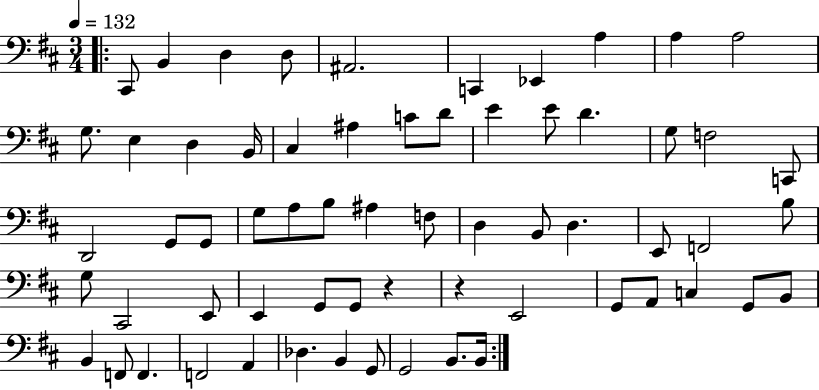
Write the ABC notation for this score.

X:1
T:
M:3/4
L:1/8
Q:1/4=132
K:D clef=bass
|: C,, B,,2 D,2 D, | ^A,,6 | =C,,2 _E,,2 A,2 | A,2 A,4 |
G,3/2 E,2 D,2 B,,/2 | C,2 ^A,2 =C D | E2 E D3 | G, =F,4 =C,, |
D,,4 G,, G,, | G, A, B, ^A,2 =F, | D,2 B,, D,3 | E,, =F,,4 B, |
G, C,,4 E,, | E,,2 G,, G,, z2 | z2 E,,4 | G,, A,, =C,2 G,, B,, |
B,,2 =F,, =F,,3 | =F,,4 A,,2 | _D,3 B,,2 G,, | G,,4 B,,3/2 B,,/2 :|